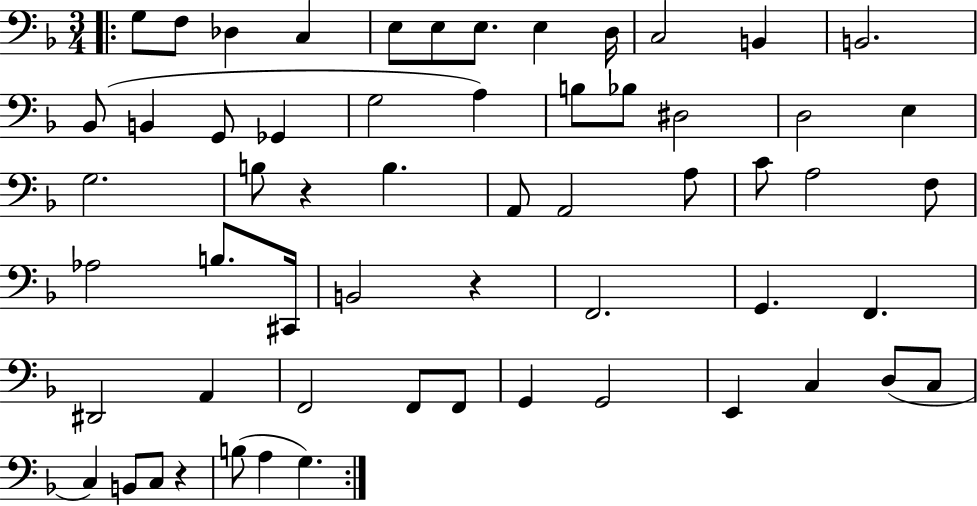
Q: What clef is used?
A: bass